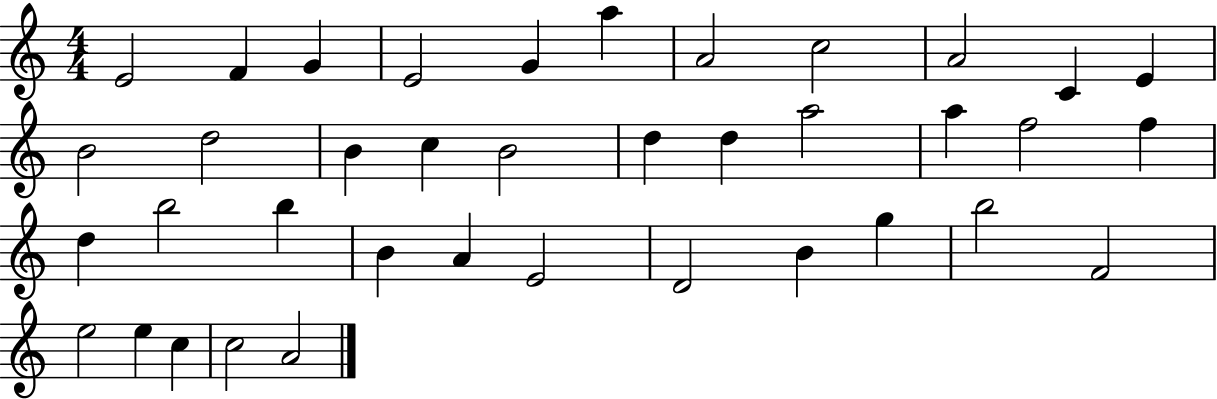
{
  \clef treble
  \numericTimeSignature
  \time 4/4
  \key c \major
  e'2 f'4 g'4 | e'2 g'4 a''4 | a'2 c''2 | a'2 c'4 e'4 | \break b'2 d''2 | b'4 c''4 b'2 | d''4 d''4 a''2 | a''4 f''2 f''4 | \break d''4 b''2 b''4 | b'4 a'4 e'2 | d'2 b'4 g''4 | b''2 f'2 | \break e''2 e''4 c''4 | c''2 a'2 | \bar "|."
}